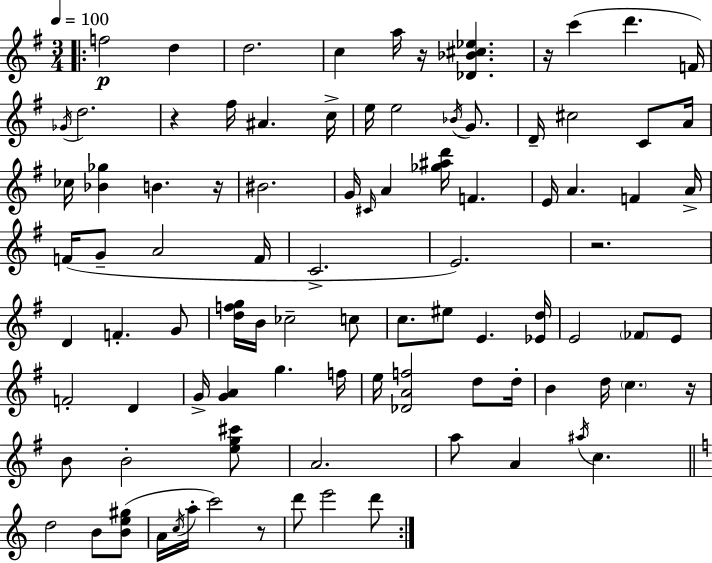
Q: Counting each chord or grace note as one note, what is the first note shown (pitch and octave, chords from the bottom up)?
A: F5